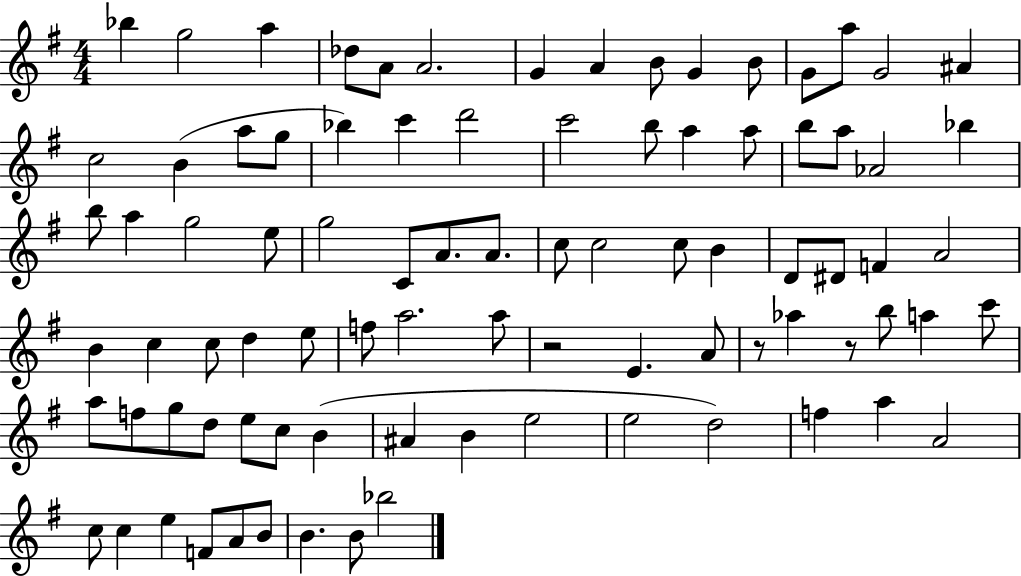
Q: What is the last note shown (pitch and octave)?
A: Bb5